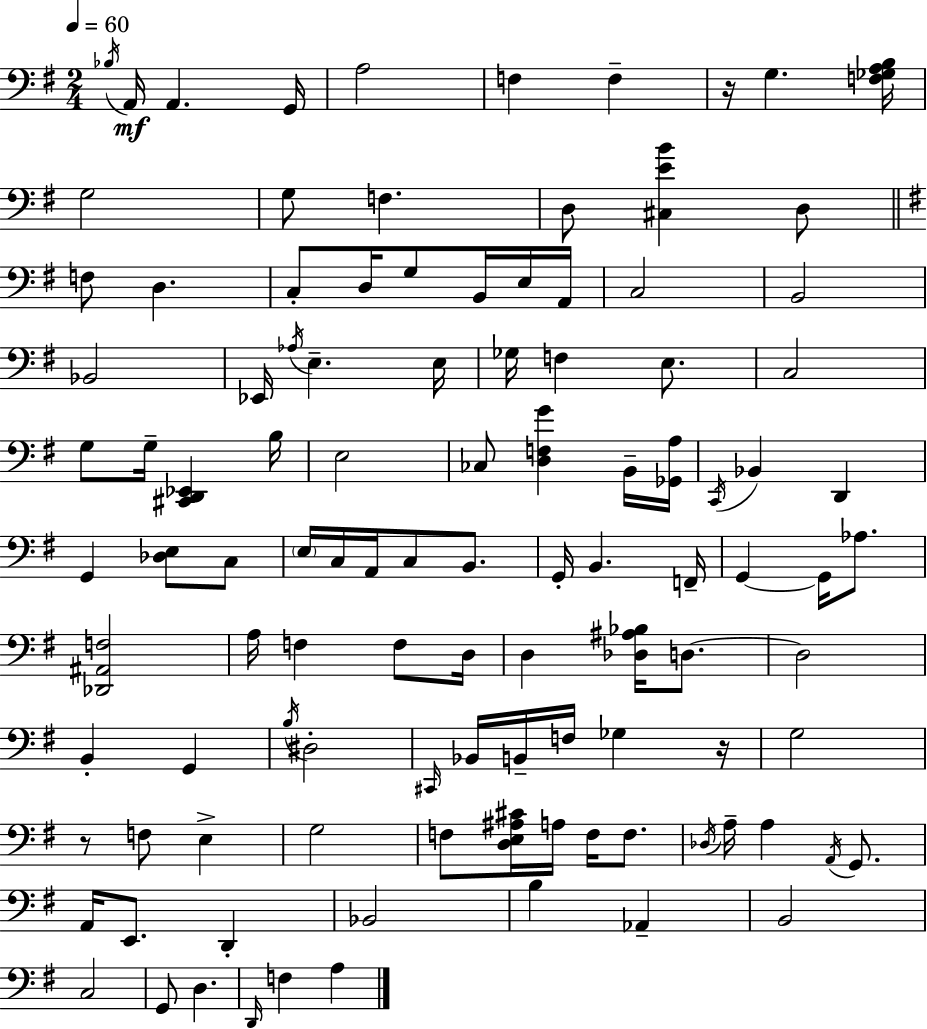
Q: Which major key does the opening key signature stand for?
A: G major